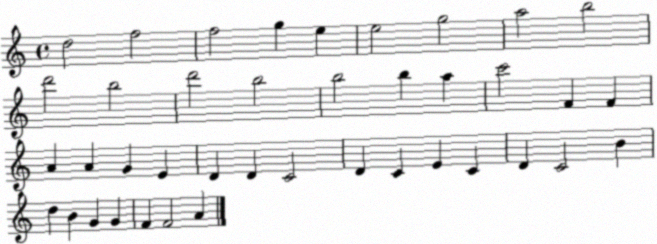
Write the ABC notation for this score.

X:1
T:
M:C
L:1/8
K:C
d4 f4 | f4 g2 e2 | e4 g4 | a4 b4 |
d'4 b4 | d'4 b4 | b4 b2 a2 | c'4 F2 F2 |
A2 A2 G2 E2 | D2 D2 C4 | D2 C2 E2 C2 | D2 C4 B2 |
d2 B2 G2 G2 | F2 F4 A2 |]